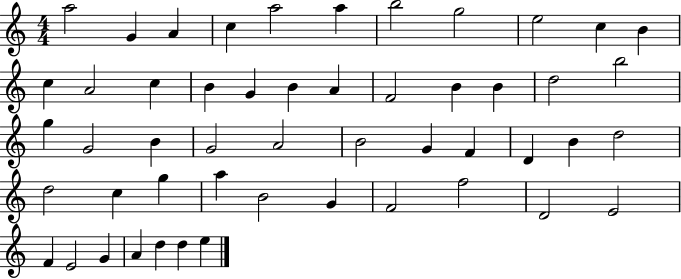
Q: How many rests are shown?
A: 0